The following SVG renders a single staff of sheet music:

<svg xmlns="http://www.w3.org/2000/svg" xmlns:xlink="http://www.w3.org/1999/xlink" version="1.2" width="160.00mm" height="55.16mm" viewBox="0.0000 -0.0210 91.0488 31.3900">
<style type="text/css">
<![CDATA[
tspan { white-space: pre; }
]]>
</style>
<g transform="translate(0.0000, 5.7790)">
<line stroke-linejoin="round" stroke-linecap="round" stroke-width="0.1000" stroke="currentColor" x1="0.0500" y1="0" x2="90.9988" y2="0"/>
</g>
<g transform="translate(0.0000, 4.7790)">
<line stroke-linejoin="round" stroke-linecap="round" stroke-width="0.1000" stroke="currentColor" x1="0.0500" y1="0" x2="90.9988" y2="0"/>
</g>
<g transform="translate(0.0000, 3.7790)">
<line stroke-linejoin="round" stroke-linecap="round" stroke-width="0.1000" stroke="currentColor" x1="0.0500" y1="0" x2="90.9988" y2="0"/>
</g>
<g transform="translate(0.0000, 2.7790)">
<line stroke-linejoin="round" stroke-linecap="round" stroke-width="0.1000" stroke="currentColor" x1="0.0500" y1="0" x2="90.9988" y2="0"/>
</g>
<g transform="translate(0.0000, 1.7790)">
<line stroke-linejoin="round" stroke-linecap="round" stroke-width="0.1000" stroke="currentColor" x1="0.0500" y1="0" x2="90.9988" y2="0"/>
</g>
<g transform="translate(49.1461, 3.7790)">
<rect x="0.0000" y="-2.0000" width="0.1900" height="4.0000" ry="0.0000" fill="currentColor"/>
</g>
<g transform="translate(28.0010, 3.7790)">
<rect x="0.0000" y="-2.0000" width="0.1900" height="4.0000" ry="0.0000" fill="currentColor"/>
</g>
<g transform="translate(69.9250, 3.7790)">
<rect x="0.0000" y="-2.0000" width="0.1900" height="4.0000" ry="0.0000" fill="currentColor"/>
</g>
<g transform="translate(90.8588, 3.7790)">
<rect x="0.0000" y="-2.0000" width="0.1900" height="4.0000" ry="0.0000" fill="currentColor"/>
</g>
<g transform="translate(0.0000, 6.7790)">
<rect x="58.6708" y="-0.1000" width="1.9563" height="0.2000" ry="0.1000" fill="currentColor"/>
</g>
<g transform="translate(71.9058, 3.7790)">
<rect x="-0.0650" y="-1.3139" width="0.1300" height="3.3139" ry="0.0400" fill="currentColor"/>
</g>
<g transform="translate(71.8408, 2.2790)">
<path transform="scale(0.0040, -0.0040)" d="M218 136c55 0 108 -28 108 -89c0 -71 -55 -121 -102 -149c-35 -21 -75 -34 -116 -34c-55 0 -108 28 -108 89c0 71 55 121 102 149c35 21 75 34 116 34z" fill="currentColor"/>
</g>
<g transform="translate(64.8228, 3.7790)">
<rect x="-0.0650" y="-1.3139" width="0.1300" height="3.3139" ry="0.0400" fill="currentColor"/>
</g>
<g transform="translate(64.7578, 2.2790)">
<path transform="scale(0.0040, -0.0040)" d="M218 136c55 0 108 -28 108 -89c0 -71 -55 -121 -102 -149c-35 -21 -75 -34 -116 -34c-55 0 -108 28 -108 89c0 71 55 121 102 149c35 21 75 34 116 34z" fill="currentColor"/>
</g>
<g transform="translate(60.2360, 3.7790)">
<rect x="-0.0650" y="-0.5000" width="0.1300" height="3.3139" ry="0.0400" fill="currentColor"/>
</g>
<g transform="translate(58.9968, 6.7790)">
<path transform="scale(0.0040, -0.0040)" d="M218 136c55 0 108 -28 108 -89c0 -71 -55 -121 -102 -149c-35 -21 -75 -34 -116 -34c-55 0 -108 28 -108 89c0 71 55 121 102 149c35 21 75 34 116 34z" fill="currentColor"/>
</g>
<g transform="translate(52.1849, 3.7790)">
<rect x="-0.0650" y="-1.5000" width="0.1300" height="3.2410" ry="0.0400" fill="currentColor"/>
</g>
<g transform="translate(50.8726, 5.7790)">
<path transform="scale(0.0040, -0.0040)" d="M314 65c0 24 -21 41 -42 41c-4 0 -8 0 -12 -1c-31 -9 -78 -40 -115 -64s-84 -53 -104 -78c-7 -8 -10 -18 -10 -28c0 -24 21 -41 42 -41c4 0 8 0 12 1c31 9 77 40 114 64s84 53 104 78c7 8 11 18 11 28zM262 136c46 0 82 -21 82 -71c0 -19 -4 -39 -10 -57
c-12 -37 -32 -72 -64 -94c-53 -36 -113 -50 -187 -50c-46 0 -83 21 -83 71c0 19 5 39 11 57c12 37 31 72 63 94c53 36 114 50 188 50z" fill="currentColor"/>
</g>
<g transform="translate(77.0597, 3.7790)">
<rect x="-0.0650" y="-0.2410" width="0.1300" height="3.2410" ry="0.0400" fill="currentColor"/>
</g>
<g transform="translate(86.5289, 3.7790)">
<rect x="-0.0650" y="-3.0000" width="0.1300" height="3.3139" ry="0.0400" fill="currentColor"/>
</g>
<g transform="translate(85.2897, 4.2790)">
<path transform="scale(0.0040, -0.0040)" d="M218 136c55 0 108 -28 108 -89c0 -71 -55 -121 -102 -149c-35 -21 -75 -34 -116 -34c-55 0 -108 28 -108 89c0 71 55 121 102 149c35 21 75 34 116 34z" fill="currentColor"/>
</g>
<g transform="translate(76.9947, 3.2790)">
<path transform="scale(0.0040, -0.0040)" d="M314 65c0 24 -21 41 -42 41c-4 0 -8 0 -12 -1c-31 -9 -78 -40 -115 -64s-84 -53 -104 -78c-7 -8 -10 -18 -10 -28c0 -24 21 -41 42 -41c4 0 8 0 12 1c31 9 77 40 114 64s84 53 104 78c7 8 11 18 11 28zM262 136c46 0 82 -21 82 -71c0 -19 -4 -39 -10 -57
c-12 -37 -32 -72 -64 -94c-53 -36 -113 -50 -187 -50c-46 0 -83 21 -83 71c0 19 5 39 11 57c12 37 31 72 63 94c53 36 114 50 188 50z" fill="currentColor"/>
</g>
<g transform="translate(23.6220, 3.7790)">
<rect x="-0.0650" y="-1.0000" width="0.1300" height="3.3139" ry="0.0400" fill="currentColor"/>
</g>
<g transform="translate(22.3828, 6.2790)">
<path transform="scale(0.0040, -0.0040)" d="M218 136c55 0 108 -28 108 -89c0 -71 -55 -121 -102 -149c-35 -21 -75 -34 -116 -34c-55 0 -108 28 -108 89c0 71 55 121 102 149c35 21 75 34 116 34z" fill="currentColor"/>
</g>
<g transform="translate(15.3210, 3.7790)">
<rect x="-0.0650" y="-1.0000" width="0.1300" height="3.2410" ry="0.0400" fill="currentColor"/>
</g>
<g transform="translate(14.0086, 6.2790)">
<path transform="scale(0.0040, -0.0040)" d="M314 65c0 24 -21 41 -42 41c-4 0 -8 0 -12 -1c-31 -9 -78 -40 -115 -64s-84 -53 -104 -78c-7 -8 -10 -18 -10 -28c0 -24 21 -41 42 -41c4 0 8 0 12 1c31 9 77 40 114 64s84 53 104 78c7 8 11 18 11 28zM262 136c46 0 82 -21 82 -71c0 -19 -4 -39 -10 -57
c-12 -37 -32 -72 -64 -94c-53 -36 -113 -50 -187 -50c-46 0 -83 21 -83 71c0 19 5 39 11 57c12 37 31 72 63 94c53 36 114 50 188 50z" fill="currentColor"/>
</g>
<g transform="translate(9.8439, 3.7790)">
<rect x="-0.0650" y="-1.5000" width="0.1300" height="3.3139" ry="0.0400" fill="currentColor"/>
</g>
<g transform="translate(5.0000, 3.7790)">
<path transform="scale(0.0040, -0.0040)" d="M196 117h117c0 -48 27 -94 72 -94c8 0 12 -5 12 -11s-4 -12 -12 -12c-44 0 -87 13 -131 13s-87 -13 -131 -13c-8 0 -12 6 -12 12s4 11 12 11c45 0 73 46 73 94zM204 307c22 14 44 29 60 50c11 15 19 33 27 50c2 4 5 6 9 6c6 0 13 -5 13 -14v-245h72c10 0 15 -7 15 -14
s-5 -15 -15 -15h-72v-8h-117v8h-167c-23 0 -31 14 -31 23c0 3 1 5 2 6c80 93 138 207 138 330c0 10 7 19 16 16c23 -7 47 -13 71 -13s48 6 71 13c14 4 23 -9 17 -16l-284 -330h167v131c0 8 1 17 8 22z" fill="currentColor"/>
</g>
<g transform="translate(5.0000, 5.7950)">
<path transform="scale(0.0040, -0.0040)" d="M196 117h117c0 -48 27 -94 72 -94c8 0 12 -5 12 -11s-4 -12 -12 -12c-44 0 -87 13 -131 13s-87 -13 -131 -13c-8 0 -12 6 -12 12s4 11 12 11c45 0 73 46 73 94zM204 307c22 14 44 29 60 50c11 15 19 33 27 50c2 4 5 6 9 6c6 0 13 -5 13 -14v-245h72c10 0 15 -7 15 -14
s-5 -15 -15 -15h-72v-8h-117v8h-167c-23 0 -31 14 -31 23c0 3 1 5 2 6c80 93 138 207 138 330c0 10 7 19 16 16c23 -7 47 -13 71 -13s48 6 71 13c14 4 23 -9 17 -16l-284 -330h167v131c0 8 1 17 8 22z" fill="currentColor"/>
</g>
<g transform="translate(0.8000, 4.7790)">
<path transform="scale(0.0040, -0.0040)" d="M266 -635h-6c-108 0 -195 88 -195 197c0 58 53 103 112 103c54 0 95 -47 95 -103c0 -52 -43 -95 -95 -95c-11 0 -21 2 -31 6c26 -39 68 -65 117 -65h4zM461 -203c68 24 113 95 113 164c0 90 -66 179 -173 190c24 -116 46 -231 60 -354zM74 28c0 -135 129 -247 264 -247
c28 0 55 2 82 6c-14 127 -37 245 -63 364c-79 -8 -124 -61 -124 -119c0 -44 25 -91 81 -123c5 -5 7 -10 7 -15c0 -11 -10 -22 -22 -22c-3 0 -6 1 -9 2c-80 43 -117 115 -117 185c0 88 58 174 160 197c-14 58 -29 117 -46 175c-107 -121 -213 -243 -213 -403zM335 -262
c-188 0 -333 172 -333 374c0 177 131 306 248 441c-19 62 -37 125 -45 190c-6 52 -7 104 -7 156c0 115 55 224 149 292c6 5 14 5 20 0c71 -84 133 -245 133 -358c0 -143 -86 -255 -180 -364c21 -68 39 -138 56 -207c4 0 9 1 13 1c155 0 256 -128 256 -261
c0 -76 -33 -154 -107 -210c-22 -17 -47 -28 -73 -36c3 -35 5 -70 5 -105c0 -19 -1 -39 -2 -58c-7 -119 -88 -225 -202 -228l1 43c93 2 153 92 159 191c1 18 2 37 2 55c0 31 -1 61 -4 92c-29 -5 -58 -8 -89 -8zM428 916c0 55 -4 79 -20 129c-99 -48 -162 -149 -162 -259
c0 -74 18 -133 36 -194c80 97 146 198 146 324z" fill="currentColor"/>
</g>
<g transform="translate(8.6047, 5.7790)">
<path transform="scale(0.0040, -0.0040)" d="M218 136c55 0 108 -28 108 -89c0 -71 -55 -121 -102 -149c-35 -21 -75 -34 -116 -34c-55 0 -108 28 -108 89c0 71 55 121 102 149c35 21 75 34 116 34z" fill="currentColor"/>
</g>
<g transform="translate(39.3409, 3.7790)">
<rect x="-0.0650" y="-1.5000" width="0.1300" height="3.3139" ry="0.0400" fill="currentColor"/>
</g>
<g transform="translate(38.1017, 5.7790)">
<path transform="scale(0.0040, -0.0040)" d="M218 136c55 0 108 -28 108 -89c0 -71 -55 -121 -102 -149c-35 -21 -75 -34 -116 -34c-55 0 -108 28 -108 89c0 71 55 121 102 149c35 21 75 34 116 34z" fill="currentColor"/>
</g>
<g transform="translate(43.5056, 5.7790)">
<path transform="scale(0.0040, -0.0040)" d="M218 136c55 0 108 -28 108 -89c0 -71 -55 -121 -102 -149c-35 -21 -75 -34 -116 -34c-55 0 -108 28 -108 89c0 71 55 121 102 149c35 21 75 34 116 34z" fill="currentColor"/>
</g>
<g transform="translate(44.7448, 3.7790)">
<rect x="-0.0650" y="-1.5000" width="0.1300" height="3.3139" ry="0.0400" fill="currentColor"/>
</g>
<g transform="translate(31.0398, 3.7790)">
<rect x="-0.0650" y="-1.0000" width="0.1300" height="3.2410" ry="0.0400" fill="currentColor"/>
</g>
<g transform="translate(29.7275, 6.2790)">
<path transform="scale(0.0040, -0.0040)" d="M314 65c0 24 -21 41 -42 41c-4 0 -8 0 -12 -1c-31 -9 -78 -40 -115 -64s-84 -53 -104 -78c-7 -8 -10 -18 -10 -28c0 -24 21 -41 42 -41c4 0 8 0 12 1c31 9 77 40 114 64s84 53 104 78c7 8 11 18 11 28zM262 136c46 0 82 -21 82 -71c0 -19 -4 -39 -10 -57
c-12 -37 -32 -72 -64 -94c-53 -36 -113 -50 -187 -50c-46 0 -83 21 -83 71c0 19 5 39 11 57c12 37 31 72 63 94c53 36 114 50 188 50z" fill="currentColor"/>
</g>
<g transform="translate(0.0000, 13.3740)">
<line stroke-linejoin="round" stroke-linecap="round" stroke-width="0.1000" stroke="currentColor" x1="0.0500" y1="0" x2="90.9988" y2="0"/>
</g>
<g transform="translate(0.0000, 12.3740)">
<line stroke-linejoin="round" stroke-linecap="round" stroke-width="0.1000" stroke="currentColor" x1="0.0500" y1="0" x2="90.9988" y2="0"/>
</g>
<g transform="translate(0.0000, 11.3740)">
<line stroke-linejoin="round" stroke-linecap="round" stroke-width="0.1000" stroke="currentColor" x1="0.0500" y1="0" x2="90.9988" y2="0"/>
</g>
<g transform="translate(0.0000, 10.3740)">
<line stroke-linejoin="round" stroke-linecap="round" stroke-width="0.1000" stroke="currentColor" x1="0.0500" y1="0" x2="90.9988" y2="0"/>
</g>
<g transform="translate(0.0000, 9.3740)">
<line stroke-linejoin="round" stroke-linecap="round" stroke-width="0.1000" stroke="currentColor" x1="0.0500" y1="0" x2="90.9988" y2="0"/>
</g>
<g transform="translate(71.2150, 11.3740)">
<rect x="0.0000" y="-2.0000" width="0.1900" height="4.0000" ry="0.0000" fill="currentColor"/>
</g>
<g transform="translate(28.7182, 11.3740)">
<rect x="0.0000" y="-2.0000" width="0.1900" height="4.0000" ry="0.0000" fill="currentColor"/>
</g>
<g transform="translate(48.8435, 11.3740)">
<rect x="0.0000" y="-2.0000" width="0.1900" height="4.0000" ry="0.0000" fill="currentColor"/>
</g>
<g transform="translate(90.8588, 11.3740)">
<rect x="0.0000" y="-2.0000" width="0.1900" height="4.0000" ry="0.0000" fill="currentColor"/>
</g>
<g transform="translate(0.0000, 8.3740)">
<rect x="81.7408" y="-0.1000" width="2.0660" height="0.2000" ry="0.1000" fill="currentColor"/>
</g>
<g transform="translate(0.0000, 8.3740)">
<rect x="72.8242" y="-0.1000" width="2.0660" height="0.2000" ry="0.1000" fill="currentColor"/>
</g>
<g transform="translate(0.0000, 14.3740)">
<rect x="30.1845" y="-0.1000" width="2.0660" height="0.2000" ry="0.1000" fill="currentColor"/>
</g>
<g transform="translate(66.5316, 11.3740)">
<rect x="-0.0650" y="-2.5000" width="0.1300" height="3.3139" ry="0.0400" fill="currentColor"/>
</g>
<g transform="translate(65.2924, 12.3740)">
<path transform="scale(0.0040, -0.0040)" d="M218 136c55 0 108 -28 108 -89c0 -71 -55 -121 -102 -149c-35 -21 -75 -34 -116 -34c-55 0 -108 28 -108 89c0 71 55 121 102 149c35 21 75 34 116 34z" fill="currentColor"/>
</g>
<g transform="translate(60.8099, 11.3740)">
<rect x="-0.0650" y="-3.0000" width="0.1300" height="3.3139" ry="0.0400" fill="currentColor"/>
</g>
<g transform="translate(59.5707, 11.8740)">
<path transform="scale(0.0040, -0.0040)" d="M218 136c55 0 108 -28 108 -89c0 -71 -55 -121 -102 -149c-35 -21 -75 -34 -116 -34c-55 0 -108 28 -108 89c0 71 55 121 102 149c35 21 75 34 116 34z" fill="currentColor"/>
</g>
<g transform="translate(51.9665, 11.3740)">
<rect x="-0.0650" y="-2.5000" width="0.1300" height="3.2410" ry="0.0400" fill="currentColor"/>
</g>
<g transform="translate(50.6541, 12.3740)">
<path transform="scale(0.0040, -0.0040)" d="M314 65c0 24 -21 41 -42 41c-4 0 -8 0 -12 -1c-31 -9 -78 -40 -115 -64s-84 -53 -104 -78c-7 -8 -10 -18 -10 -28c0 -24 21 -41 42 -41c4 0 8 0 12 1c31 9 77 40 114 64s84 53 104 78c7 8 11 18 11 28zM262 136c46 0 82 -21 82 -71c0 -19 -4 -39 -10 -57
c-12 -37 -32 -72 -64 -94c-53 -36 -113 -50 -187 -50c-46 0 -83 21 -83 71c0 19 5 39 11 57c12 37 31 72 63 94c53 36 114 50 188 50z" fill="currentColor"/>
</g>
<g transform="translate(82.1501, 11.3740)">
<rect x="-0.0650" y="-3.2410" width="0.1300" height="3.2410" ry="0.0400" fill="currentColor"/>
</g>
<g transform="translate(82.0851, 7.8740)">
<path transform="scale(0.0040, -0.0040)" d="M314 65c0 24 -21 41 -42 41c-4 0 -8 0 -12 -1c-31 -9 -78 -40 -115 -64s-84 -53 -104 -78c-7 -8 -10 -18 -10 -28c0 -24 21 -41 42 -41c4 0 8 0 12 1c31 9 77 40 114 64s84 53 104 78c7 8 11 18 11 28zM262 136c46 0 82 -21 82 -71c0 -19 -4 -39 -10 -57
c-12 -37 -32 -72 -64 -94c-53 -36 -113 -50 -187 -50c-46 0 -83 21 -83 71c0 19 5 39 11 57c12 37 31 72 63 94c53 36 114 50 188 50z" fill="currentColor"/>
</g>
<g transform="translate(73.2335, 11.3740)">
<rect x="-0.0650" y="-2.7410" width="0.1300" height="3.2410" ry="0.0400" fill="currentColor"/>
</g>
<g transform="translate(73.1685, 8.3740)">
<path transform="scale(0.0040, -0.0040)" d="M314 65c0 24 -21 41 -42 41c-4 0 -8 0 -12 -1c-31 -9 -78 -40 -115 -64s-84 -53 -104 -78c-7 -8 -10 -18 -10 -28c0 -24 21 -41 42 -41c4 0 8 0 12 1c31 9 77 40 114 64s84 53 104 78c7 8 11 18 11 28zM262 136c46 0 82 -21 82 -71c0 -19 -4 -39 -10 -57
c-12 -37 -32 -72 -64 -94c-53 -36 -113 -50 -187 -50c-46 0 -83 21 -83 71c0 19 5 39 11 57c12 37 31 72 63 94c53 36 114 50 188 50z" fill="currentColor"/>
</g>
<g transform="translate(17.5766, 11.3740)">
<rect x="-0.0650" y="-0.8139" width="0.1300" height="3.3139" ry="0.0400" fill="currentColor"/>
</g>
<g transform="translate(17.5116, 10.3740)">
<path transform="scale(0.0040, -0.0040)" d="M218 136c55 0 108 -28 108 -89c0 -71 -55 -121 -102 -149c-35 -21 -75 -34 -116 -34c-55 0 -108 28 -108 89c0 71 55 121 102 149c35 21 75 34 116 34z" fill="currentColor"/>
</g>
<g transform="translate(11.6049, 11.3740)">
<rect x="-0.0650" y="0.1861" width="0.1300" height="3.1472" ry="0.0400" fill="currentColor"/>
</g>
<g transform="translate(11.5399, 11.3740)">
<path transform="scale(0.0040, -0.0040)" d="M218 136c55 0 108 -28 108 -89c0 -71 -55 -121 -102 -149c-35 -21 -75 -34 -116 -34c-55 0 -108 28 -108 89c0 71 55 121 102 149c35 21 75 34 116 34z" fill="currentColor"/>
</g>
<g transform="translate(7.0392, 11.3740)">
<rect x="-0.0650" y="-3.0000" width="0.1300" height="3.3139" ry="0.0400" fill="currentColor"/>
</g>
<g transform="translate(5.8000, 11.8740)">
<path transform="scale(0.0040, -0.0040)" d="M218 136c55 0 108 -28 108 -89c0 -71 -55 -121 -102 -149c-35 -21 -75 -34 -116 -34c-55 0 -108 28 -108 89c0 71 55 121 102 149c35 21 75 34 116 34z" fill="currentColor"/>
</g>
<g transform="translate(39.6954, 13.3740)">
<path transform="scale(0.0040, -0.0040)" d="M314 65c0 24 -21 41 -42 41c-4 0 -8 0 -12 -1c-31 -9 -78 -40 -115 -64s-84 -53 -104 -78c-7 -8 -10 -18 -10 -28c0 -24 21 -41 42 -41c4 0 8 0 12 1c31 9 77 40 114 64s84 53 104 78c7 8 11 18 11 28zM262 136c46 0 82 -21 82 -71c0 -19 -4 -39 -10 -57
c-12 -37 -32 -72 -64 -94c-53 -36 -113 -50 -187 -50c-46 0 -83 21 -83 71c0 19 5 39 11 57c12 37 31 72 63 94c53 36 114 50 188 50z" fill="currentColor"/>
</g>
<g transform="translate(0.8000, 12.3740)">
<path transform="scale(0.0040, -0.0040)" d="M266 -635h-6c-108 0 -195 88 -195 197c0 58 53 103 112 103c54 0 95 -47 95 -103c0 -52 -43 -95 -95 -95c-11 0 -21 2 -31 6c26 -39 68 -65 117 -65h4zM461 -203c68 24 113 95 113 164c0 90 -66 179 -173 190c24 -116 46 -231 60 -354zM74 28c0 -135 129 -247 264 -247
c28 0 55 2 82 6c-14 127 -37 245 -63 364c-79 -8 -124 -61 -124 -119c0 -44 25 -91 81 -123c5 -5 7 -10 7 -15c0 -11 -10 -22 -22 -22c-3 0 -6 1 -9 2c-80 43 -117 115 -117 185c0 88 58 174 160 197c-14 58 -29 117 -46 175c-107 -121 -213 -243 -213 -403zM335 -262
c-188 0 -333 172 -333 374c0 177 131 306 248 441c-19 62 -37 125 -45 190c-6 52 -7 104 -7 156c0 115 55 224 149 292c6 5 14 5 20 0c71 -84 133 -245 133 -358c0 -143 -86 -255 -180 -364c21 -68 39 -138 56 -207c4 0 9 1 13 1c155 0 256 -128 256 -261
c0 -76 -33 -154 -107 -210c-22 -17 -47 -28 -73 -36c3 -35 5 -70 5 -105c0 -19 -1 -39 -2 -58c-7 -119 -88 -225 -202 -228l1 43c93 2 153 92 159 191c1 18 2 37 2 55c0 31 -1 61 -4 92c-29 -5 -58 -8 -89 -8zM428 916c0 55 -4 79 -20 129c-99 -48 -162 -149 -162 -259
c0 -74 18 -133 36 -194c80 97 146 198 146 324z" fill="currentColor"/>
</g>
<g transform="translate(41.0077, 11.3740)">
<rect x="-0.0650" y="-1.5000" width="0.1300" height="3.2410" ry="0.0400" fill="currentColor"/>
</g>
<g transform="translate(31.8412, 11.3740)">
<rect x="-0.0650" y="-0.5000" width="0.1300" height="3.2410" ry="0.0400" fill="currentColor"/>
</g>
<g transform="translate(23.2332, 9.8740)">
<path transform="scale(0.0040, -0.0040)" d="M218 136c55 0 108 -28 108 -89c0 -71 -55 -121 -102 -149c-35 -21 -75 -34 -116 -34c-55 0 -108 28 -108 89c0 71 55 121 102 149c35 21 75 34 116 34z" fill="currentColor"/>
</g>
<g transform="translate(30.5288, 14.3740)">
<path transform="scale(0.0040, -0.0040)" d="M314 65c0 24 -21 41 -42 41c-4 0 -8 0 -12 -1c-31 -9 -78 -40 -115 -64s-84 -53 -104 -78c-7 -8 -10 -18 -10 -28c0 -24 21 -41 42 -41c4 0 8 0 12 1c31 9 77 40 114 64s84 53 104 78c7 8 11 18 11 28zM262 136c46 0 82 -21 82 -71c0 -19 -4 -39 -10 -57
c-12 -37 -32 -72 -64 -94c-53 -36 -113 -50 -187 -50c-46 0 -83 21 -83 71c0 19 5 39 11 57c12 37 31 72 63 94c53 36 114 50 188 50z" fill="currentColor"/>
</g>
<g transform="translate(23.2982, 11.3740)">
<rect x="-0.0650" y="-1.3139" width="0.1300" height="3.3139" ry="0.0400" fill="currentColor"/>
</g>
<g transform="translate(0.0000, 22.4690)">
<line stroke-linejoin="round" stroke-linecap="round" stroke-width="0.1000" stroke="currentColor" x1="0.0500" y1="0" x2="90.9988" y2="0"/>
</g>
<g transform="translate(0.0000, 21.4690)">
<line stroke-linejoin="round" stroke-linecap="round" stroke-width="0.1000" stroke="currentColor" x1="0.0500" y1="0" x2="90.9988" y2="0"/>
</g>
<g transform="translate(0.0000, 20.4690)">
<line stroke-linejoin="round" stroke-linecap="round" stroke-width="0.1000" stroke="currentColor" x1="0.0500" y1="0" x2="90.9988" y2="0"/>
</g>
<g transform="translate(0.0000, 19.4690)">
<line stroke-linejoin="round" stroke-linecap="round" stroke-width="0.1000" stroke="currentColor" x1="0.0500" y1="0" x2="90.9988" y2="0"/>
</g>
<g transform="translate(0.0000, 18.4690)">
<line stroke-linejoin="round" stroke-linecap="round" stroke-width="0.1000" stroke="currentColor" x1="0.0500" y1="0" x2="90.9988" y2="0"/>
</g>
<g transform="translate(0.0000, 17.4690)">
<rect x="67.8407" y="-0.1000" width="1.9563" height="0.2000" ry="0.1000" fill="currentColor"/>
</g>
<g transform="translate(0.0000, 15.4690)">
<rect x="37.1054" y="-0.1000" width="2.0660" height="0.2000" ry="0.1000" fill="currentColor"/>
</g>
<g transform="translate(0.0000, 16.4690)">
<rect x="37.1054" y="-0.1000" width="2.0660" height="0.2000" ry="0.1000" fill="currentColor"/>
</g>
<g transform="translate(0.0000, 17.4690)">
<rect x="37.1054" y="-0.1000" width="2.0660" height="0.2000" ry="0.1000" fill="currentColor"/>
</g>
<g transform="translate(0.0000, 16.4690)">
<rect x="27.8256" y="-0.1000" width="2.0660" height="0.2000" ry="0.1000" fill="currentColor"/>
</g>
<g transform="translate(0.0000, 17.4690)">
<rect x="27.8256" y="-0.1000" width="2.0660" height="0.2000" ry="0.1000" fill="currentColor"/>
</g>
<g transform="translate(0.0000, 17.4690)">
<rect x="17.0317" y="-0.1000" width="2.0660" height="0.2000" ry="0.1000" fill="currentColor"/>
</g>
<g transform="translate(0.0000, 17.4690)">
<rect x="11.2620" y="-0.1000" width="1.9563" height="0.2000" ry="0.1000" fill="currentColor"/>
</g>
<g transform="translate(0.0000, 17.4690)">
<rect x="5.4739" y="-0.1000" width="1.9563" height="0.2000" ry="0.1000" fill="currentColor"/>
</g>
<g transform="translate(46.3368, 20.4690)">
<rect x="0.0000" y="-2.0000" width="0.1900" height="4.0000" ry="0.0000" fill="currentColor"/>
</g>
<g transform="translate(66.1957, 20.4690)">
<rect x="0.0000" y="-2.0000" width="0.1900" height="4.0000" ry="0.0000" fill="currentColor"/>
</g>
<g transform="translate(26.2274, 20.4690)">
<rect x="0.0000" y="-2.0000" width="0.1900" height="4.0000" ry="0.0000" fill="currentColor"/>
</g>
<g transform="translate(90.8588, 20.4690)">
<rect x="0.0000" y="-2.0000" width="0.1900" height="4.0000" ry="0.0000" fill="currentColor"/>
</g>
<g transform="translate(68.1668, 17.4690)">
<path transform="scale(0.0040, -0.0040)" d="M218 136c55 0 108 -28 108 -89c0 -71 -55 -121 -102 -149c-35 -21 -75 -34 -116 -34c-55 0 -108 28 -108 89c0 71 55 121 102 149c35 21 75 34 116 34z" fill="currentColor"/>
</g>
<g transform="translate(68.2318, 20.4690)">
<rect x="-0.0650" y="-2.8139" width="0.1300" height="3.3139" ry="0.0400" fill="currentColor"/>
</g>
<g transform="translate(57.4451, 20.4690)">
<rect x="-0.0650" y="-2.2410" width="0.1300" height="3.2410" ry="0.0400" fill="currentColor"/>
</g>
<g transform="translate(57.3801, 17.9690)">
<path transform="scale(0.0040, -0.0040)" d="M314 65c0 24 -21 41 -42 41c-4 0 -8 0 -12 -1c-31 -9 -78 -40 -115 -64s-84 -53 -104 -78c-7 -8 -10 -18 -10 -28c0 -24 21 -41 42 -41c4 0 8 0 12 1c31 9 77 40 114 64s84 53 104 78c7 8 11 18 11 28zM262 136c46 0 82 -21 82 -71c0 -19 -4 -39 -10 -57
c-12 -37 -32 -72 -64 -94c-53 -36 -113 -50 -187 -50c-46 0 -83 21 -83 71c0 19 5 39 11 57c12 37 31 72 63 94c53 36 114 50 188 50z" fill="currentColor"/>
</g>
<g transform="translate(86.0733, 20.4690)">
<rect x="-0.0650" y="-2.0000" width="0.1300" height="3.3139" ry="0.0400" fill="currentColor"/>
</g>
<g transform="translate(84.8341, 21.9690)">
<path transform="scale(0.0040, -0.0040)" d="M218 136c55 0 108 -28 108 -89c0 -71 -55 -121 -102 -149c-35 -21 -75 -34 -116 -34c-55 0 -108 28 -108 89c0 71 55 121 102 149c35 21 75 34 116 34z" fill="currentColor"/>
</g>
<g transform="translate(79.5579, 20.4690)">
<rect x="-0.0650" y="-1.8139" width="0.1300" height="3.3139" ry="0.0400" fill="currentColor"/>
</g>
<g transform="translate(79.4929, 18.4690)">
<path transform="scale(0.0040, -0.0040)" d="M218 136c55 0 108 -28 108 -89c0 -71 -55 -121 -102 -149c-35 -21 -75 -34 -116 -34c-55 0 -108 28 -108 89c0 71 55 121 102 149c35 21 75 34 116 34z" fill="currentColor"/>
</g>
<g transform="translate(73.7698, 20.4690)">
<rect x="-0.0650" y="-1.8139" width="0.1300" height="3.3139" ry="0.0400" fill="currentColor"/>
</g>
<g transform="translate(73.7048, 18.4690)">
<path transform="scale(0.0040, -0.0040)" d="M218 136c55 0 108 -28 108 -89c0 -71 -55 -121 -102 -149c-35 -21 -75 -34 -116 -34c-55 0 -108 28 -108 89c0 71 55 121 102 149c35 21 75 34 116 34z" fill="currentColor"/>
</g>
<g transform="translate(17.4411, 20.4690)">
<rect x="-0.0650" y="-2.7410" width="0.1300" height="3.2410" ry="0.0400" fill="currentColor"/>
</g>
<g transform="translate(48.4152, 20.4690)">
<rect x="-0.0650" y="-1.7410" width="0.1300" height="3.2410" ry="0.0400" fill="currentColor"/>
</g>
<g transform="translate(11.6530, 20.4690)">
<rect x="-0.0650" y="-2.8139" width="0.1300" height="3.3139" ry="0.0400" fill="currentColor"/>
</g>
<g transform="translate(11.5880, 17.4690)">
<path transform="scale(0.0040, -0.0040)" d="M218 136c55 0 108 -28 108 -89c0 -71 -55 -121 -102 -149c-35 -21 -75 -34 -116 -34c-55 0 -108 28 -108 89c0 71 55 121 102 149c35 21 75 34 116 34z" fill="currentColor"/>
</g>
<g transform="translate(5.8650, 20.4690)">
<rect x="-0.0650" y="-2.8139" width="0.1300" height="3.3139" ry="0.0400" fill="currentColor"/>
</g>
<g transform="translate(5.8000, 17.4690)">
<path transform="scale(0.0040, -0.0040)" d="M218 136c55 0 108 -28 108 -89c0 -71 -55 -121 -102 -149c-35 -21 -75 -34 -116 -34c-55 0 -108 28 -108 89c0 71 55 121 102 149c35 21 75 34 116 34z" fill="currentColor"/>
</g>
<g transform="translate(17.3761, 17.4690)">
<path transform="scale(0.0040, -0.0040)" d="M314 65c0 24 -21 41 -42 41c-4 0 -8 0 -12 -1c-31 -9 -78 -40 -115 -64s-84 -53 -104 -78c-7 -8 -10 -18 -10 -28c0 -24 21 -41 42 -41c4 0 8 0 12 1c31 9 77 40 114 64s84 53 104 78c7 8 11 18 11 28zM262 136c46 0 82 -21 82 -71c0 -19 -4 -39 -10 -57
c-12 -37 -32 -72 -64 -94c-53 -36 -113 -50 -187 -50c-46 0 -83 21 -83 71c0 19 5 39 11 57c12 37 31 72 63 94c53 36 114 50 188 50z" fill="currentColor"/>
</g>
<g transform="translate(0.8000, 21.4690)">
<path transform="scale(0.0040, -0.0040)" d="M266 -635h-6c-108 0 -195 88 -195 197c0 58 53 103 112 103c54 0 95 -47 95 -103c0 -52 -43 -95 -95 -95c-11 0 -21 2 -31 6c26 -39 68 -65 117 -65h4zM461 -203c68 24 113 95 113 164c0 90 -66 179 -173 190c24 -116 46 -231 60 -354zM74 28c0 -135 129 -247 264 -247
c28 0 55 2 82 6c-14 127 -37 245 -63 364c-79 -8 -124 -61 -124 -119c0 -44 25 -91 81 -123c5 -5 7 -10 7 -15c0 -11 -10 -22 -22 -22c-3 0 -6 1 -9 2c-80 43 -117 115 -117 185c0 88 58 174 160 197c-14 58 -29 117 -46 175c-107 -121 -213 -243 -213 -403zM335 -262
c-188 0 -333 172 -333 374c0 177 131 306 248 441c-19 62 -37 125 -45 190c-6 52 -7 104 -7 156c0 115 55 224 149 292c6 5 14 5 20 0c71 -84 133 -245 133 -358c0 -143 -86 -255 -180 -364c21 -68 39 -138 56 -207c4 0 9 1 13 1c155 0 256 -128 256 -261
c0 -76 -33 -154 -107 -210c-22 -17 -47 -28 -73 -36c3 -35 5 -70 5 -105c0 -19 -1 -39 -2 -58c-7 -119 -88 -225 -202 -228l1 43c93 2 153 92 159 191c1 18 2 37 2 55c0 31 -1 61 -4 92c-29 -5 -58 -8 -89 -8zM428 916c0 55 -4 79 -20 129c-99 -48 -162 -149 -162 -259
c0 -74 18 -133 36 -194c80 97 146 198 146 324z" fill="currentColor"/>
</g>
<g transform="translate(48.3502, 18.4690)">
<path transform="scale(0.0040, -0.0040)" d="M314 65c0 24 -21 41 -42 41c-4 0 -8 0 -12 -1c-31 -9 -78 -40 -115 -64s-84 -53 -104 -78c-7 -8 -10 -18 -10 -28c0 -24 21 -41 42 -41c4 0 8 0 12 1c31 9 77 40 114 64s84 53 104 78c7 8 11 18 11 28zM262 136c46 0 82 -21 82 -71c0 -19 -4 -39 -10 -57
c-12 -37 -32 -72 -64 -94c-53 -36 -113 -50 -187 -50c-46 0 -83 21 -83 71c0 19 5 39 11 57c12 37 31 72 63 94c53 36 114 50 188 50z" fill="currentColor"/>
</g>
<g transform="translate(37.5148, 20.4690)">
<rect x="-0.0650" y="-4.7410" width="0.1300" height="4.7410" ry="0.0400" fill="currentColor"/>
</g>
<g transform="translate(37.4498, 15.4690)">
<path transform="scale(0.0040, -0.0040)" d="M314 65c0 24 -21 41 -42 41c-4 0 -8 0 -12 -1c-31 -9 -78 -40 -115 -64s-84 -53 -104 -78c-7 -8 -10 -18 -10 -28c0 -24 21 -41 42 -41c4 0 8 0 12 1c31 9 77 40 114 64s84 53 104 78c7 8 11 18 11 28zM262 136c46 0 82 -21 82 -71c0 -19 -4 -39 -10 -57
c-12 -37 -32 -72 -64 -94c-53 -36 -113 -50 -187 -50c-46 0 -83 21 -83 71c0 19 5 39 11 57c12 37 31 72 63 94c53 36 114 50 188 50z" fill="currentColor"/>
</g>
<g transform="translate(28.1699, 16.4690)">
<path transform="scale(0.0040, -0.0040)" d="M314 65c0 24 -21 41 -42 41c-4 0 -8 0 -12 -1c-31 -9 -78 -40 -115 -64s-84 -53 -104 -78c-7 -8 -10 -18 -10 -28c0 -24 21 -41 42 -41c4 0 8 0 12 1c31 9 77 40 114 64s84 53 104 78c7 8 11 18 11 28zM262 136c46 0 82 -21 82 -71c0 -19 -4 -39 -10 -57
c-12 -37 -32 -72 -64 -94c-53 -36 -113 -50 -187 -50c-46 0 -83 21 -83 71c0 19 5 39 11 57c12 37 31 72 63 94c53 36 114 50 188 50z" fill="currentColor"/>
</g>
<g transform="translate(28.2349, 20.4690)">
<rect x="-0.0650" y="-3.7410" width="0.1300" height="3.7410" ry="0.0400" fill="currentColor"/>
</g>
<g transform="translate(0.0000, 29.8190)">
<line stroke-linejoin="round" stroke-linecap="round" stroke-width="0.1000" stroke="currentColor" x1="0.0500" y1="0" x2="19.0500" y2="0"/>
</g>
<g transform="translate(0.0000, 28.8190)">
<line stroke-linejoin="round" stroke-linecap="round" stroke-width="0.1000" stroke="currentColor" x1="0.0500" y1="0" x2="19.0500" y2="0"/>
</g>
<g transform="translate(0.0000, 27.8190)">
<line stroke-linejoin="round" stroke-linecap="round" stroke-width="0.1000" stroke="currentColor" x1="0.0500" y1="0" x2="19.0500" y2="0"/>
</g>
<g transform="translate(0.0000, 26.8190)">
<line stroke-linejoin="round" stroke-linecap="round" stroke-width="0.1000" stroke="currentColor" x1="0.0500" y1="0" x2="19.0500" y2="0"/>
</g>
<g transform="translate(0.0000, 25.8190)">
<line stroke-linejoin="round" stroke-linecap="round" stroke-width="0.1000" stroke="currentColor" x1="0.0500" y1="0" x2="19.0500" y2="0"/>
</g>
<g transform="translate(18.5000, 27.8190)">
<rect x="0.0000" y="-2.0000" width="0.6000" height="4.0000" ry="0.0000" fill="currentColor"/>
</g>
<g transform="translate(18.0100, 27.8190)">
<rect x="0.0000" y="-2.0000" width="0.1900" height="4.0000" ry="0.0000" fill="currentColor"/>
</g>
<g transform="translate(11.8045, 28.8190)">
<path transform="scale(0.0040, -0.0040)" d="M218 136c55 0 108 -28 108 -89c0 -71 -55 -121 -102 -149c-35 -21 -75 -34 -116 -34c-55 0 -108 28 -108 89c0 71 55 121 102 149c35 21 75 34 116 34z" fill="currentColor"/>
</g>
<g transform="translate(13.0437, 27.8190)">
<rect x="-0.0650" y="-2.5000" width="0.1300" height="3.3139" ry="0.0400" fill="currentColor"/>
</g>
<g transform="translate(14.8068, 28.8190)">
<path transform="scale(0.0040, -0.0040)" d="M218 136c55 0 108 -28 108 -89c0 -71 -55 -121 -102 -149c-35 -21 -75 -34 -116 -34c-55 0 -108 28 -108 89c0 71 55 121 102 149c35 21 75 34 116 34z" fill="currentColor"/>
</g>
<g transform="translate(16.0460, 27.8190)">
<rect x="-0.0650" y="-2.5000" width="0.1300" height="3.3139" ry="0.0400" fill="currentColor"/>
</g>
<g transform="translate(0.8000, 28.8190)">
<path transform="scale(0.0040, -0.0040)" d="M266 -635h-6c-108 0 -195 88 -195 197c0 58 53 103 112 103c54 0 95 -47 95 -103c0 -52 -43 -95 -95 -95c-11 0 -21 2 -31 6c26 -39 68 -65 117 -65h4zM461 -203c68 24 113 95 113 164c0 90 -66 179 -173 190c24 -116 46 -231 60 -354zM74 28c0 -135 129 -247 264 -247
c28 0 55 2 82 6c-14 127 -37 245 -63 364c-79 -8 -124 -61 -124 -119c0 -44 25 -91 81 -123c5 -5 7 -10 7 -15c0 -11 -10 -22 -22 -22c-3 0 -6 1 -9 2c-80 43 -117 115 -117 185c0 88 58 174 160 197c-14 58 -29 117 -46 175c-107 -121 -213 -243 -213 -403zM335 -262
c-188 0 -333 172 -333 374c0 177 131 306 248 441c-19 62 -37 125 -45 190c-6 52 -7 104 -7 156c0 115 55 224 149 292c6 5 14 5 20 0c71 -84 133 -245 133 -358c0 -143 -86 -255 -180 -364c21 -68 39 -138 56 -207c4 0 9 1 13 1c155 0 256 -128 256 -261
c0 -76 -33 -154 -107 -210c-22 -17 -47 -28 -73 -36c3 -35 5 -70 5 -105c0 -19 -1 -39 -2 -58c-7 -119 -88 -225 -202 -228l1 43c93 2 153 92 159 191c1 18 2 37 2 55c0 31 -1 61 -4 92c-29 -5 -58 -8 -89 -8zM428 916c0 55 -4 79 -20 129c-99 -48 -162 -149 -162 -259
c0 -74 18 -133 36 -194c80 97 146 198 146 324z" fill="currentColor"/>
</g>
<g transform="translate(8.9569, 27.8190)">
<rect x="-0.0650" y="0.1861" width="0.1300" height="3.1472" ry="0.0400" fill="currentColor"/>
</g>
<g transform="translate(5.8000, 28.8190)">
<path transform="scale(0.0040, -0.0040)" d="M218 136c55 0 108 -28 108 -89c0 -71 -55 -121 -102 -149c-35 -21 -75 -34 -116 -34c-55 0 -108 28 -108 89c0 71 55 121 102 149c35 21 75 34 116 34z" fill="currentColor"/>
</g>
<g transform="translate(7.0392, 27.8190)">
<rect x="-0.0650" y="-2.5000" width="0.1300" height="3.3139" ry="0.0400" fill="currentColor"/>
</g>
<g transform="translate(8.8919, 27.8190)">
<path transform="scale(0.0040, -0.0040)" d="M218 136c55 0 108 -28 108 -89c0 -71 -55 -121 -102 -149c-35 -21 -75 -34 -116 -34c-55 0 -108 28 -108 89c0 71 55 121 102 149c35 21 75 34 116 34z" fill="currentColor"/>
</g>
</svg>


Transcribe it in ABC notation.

X:1
T:
M:4/4
L:1/8
K:C
E2 D4 D2 | D4 E2 E2 | E4 C2 e2 | e2 c4 A2 |
A2 B2 d2 e2 | C4 E4 | G4 A2 G2 | a4 b4 |
a2 a2 a4 | c'4 e'4 | f4 g4 | a2 f2 f2 F2 |
G2 B2 G2 G2 |]